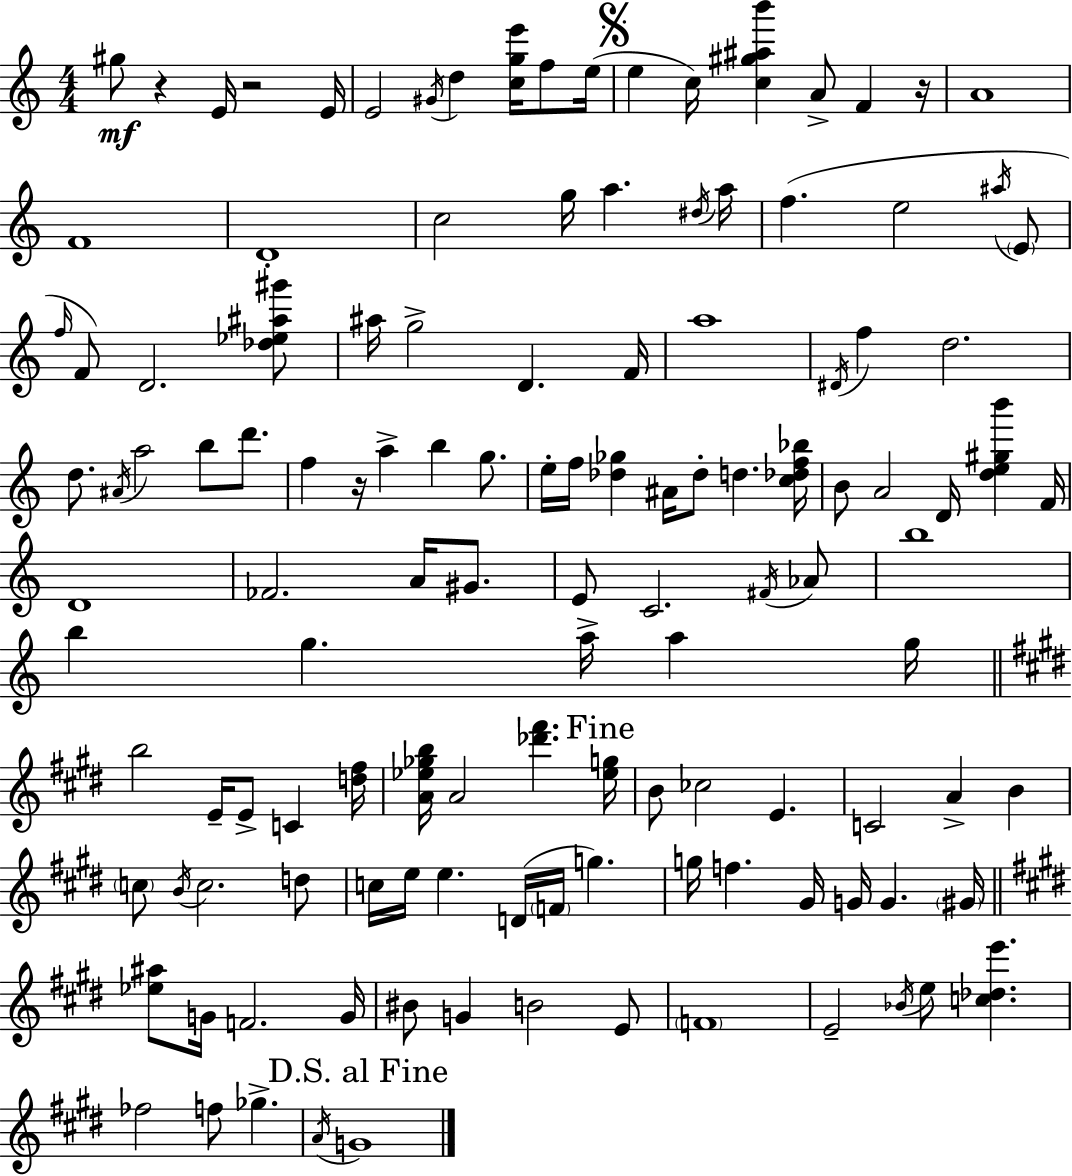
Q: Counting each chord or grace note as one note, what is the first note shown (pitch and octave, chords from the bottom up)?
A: G#5